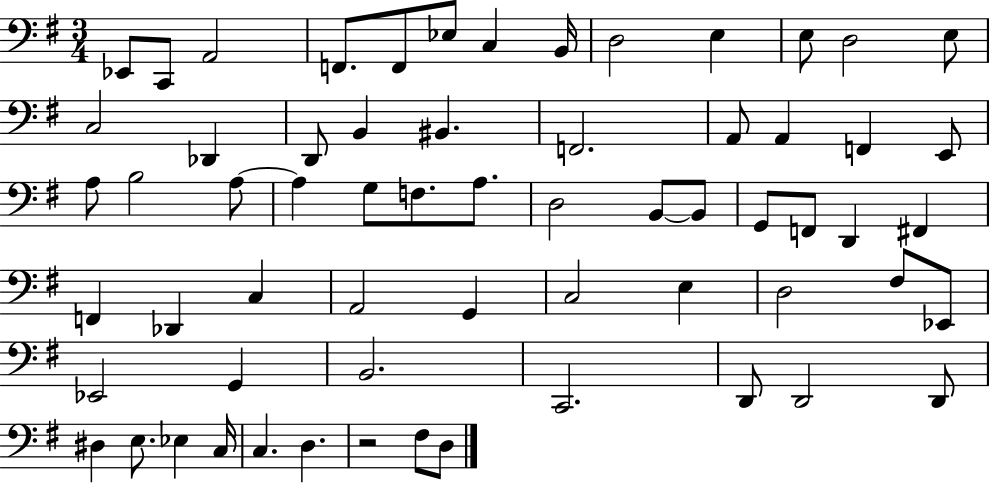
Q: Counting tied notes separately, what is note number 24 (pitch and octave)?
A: A3